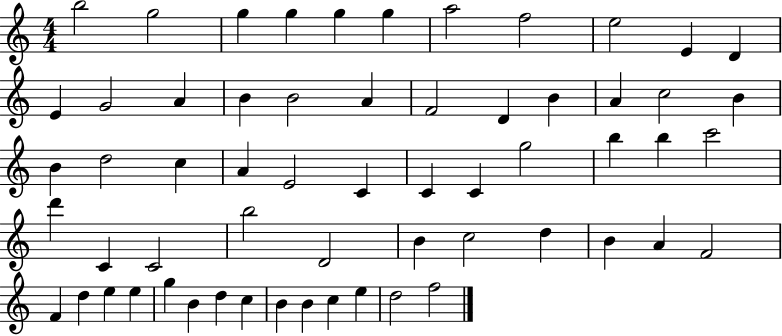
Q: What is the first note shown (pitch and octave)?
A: B5